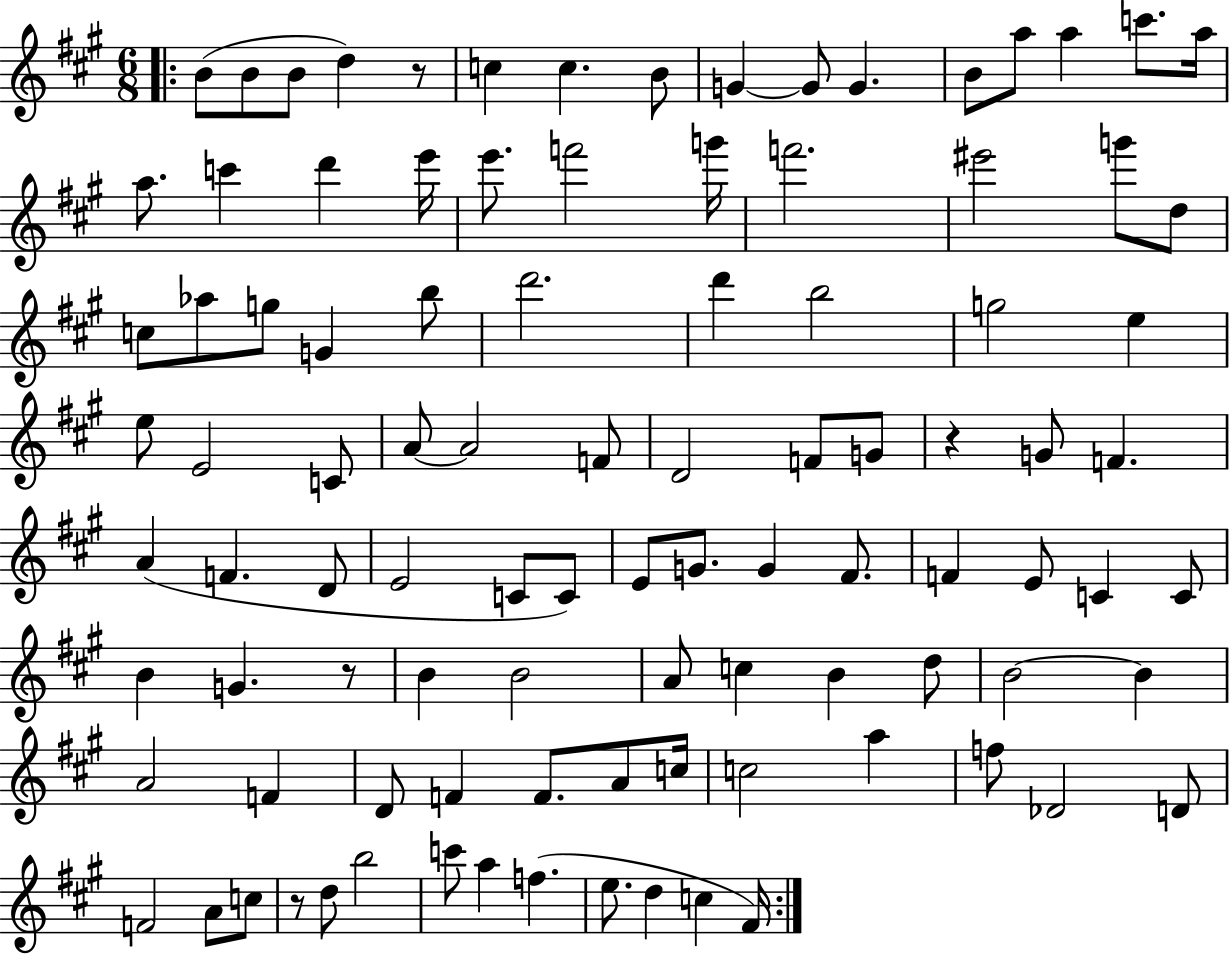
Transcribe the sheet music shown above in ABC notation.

X:1
T:
M:6/8
L:1/8
K:A
|: (B B B d2) z | =c2 =c3 B | =G2- =G =G3 | B a a2 =c'3/2 a/2 |
a3/2 =c'2 d'2 e'/2 | e'3/2 =f'4 =g'/2 | =f'6 | ^e'4 =g' d |
=c _a =g =G2 b | d'6 | d'2 b4 | =g4 e2 |
e E4 =C | A- A4 =F | D4 =F =G | z2 =G =F3 |
(A2 =F3 D | E4 =C =C) | E =G3/2 =G2 F3/2 | =F2 E =C2 =C |
B2 =G3 z | B2 B4 | A =c2 B2 d | B4- B2 |
A4 =F2 | D =F2 =F3/2 A =c/2 | =c4 a2 | =f _D4 =D |
=F4 A =c | z d b4 | =c' a2 (=f3 | e3/2 d2 =c2 F/2) :|